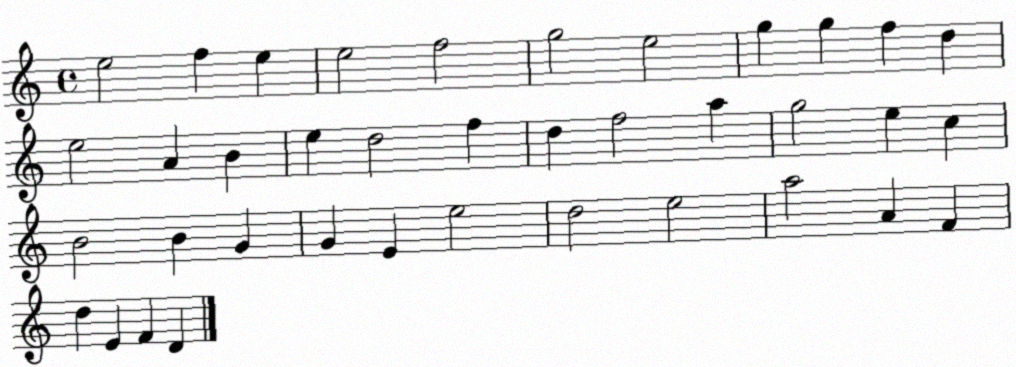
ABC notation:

X:1
T:
M:C
L:1/8
K:C
e4 f2 e2 | e4 f4 | g4 e4 | g2 g2 f2 d2 |
e4 A2 B2 | e2 d4 f2 | d2 f4 a2 | g4 e2 c2 |
B4 B2 G2 | G2 E2 e4 | d4 e4 | a4 A2 F2 |
d2 E2 F2 D2 |]